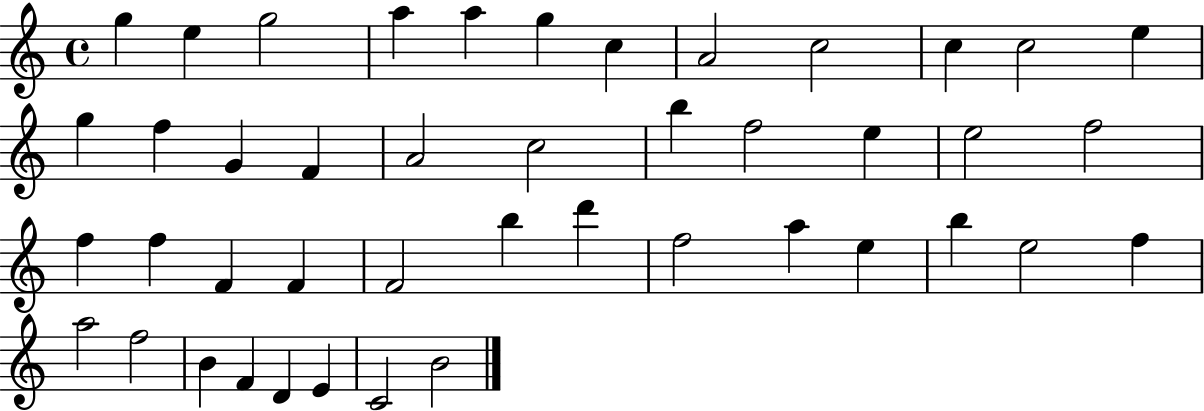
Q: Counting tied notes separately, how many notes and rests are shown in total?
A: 44